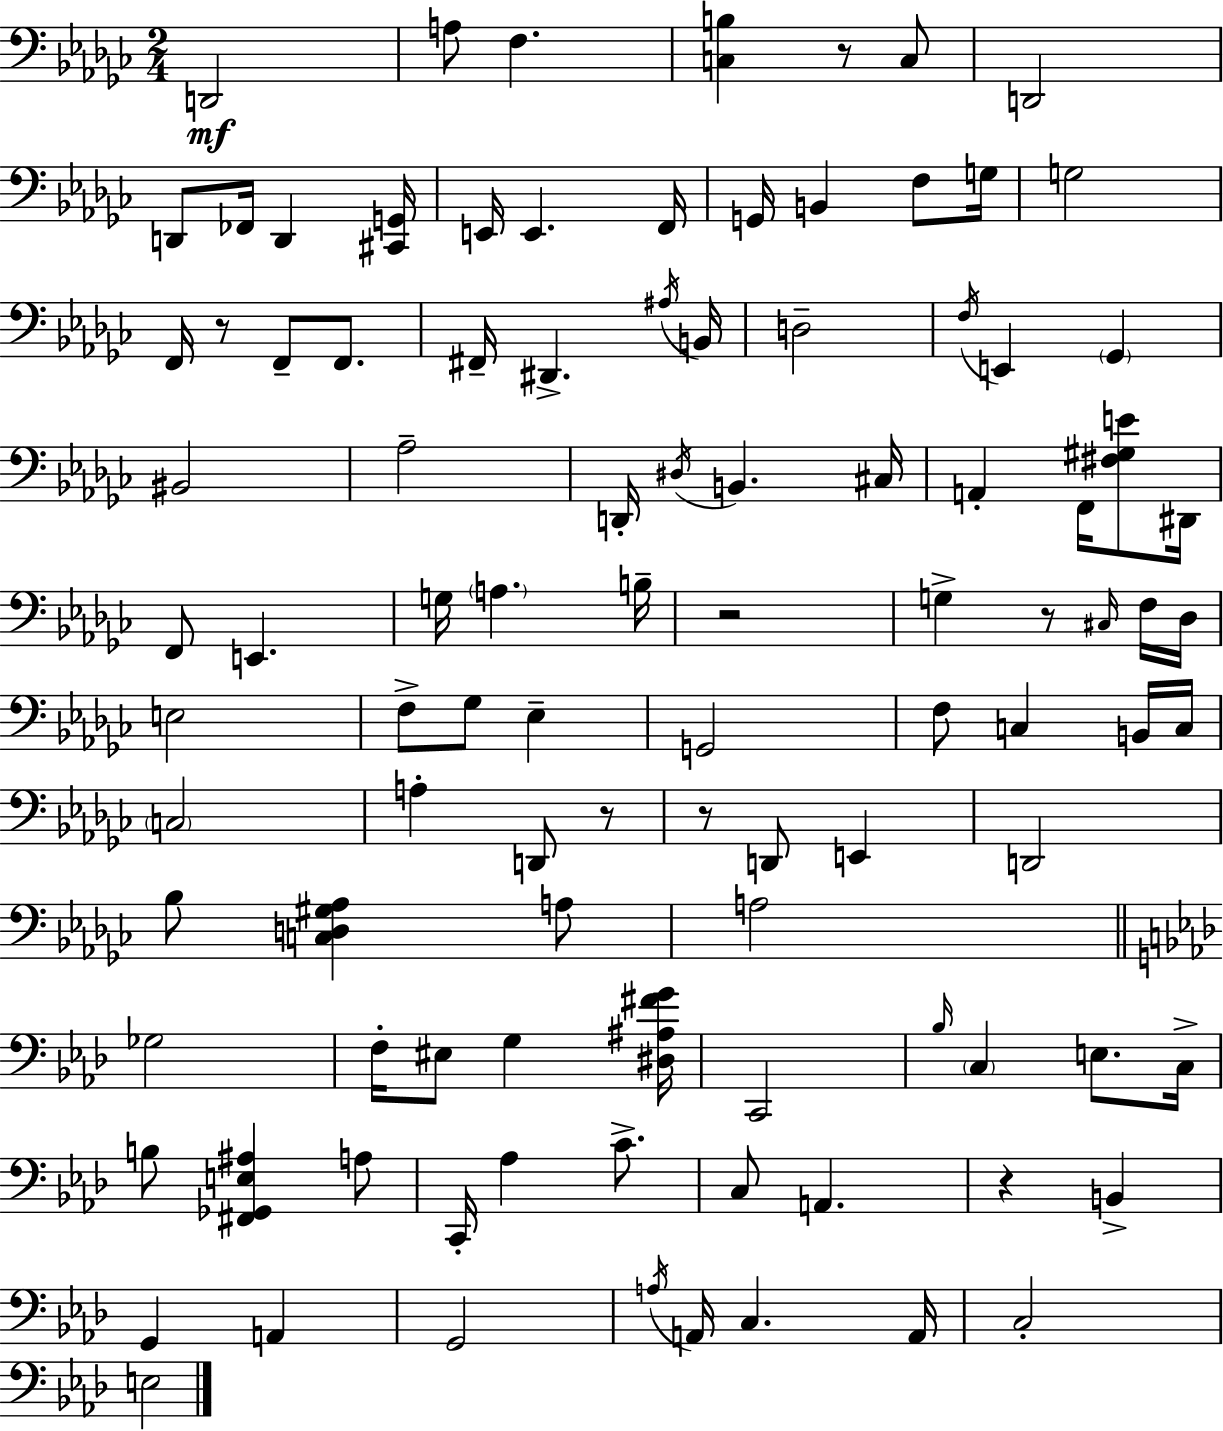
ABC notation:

X:1
T:
M:2/4
L:1/8
K:Ebm clef=bass
!mf!=D,,4 | =A, F,3 | [=C,=B,]2 z =C, | =D,,4 |
=D,, _F,,/2 =D,,2 [^C,,=G,,]/2 | =E,,/2 =E,,3 F,,/2 | =G,,/2 =B,,2 F, =G,/2 | =G,4 |
F,,/2 z !tenuto!F,, F,,3/2 | !tenuto!^F,,/2 !accent!^D,,3 {/^A,/2} =B,,/2 | !tenuto!=D,4 | {/F,/2} =E,,2 G,,2 |
^B,,4 | !tenuto!A,4 | .=D,,/2 {/^D,/2} =B,,3 ^C,/2 | .=A,,2 F,,/2 [^F,^G,=E] ^D,,/2 |
F,, =E,,3 | =G,/2 =A,3 !tenuto!=B,/2 | z4 | !accent!=G,2 z {^C,/2} F,/2 D,/2 |
=E,4 | !accent!F, G, !tenuto!E,2 | =G,,4 | F, =C,2 =B,,/2 =C,/2 |
=C,4 | .=A,2 =D,, z | z =D,, =E,,2 | =D,,4 |
B, [=C,=D,^G,A,]2 =A, | =A,4 ||
K:Fm clef=bass
_G,4 | .F,/2 ^E, G,2 [^D,^A,^FG]/2 | C,,4 | {B,/2} C,2 =E,3/2 !accent!C,/2 |
=B, [^F,,_G,,=E,^A,]2 =A, | .C,,/2 A,2 !accent!C3/2 | C, =A,,3 | z2 !accent!=B,,2 |
G,,2 =A,,2 | G,,4 | {/=A,/2} =A,,/2 C,3 =A,,/2 | .C,4 |
=E,4 |]